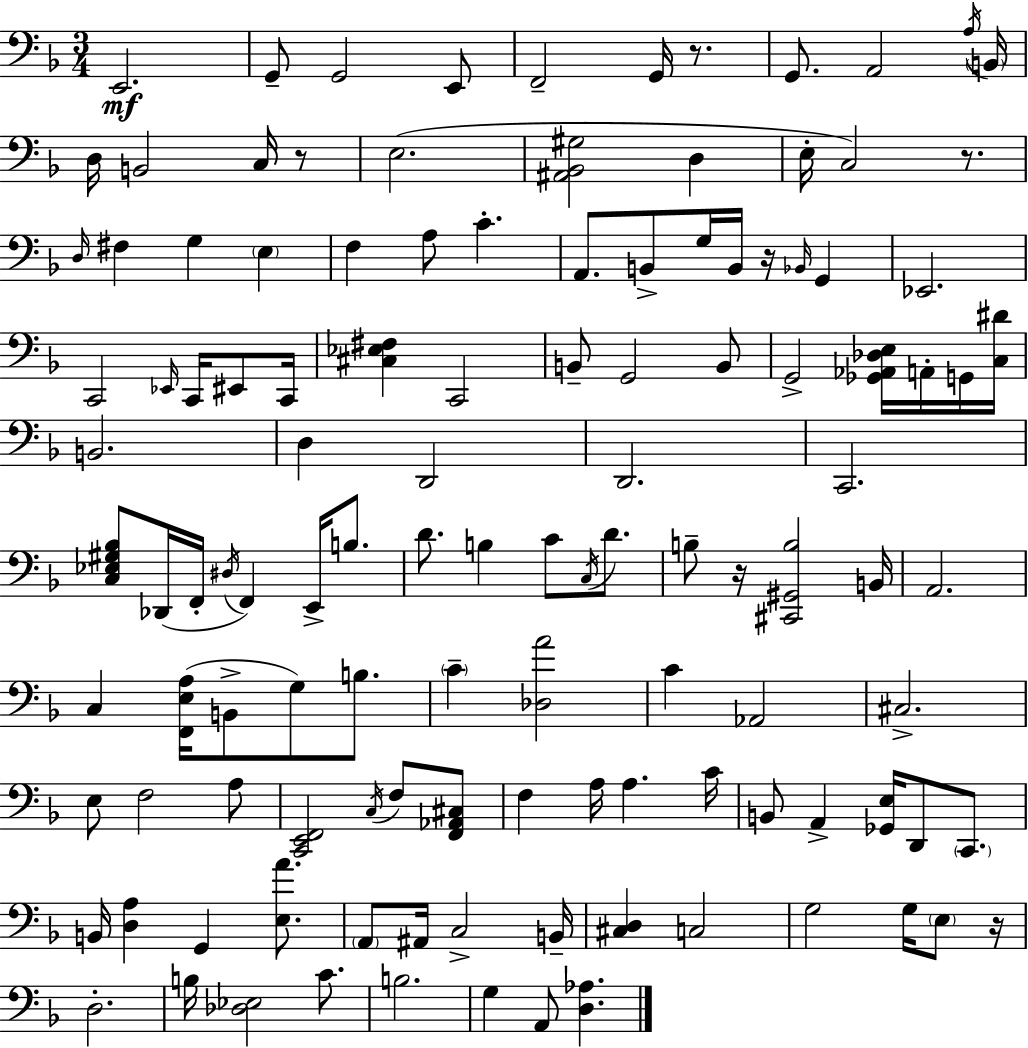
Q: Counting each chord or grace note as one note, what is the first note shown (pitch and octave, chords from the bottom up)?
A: E2